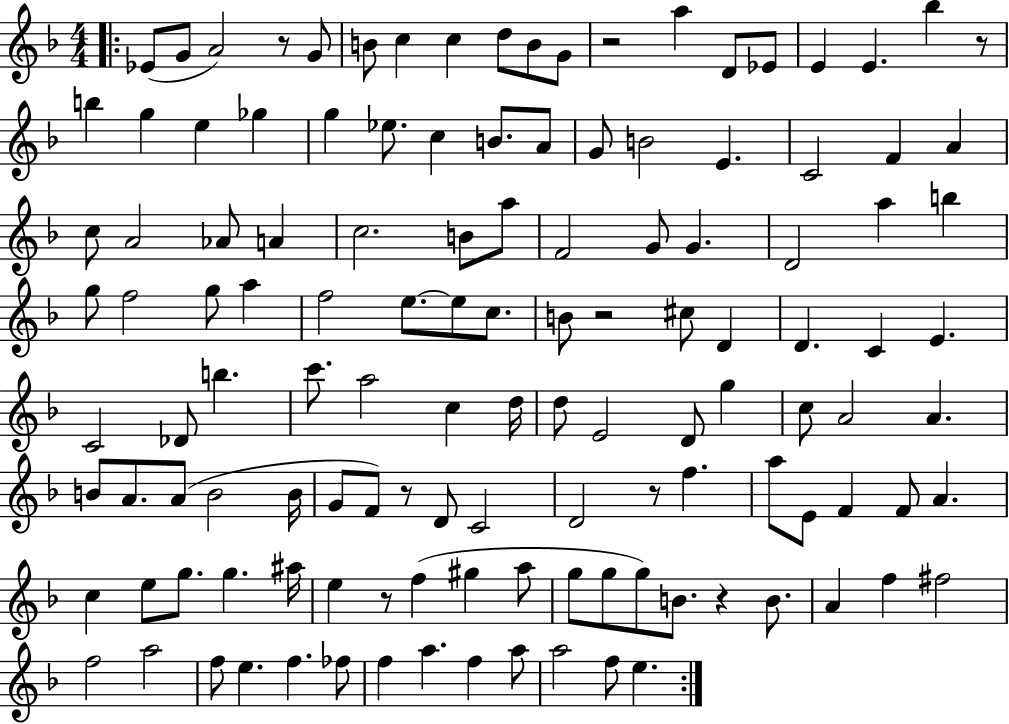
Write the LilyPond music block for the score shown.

{
  \clef treble
  \numericTimeSignature
  \time 4/4
  \key f \major
  \repeat volta 2 { \bar ".|:" ees'8( g'8 a'2) r8 g'8 | b'8 c''4 c''4 d''8 b'8 g'8 | r2 a''4 d'8 ees'8 | e'4 e'4. bes''4 r8 | \break b''4 g''4 e''4 ges''4 | g''4 ees''8. c''4 b'8. a'8 | g'8 b'2 e'4. | c'2 f'4 a'4 | \break c''8 a'2 aes'8 a'4 | c''2. b'8 a''8 | f'2 g'8 g'4. | d'2 a''4 b''4 | \break g''8 f''2 g''8 a''4 | f''2 e''8.~ e''8 c''8. | b'8 r2 cis''8 d'4 | d'4. c'4 e'4. | \break c'2 des'8 b''4. | c'''8. a''2 c''4 d''16 | d''8 e'2 d'8 g''4 | c''8 a'2 a'4. | \break b'8 a'8. a'8( b'2 b'16 | g'8 f'8) r8 d'8 c'2 | d'2 r8 f''4. | a''8 e'8 f'4 f'8 a'4. | \break c''4 e''8 g''8. g''4. ais''16 | e''4 r8 f''4( gis''4 a''8 | g''8 g''8 g''8) b'8. r4 b'8. | a'4 f''4 fis''2 | \break f''2 a''2 | f''8 e''4. f''4. fes''8 | f''4 a''4. f''4 a''8 | a''2 f''8 e''4. | \break }
}